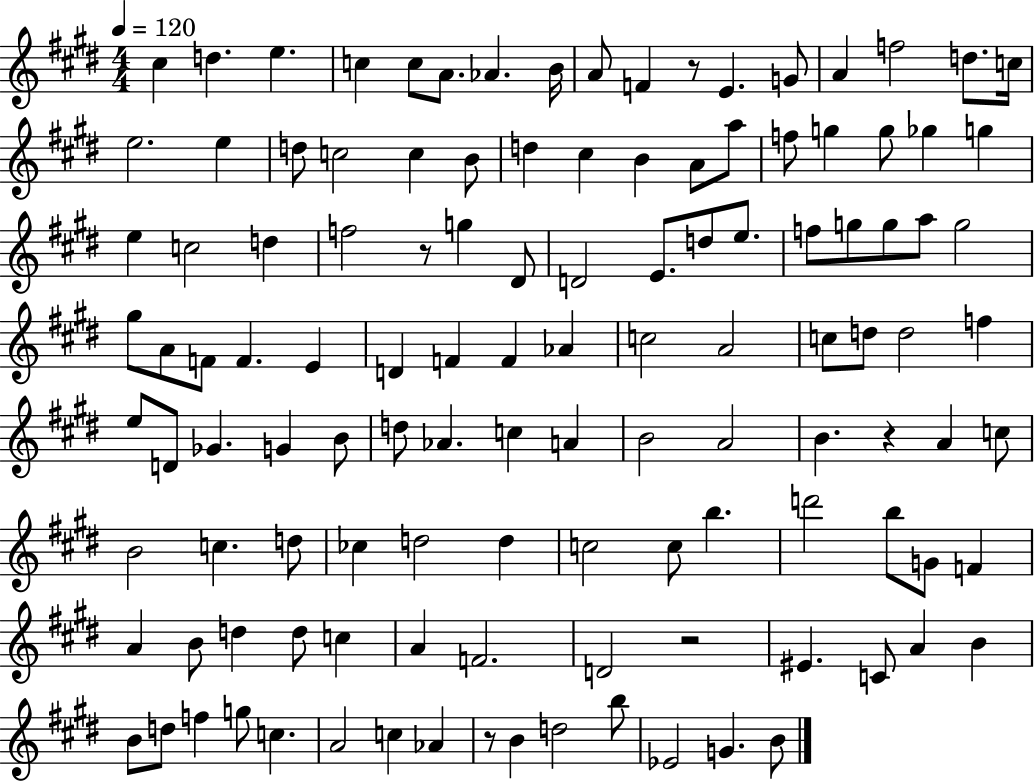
{
  \clef treble
  \numericTimeSignature
  \time 4/4
  \key e \major
  \tempo 4 = 120
  cis''4 d''4. e''4. | c''4 c''8 a'8. aes'4. b'16 | a'8 f'4 r8 e'4. g'8 | a'4 f''2 d''8. c''16 | \break e''2. e''4 | d''8 c''2 c''4 b'8 | d''4 cis''4 b'4 a'8 a''8 | f''8 g''4 g''8 ges''4 g''4 | \break e''4 c''2 d''4 | f''2 r8 g''4 dis'8 | d'2 e'8. d''8 e''8. | f''8 g''8 g''8 a''8 g''2 | \break gis''8 a'8 f'8 f'4. e'4 | d'4 f'4 f'4 aes'4 | c''2 a'2 | c''8 d''8 d''2 f''4 | \break e''8 d'8 ges'4. g'4 b'8 | d''8 aes'4. c''4 a'4 | b'2 a'2 | b'4. r4 a'4 c''8 | \break b'2 c''4. d''8 | ces''4 d''2 d''4 | c''2 c''8 b''4. | d'''2 b''8 g'8 f'4 | \break a'4 b'8 d''4 d''8 c''4 | a'4 f'2. | d'2 r2 | eis'4. c'8 a'4 b'4 | \break b'8 d''8 f''4 g''8 c''4. | a'2 c''4 aes'4 | r8 b'4 d''2 b''8 | ees'2 g'4. b'8 | \break \bar "|."
}